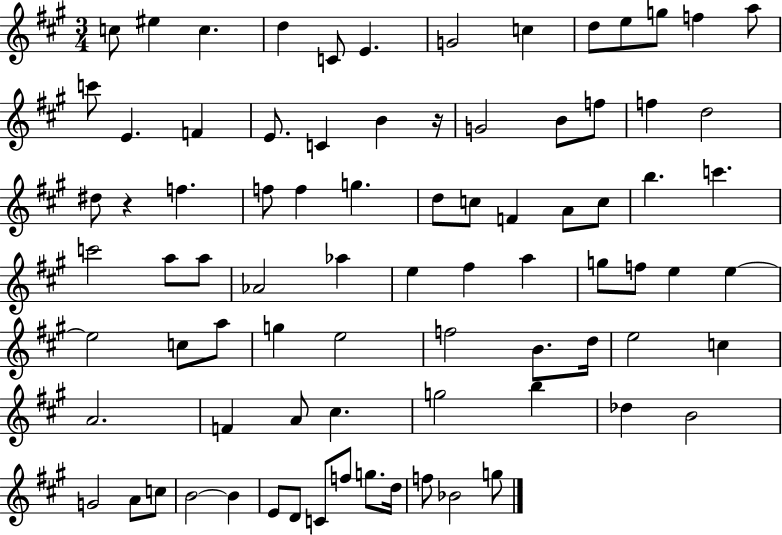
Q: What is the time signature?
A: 3/4